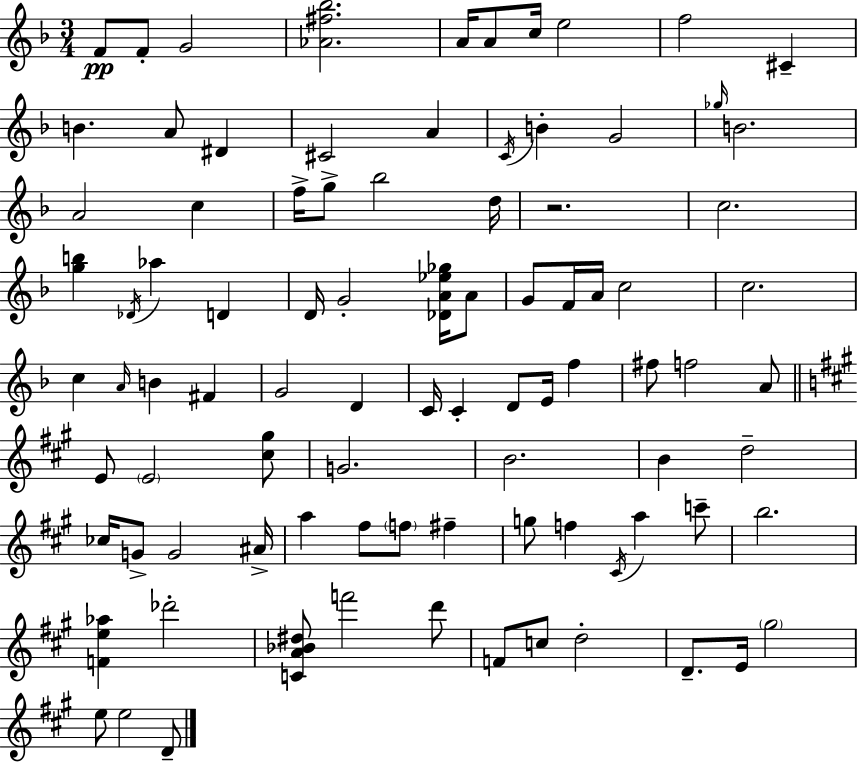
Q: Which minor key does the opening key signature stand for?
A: D minor